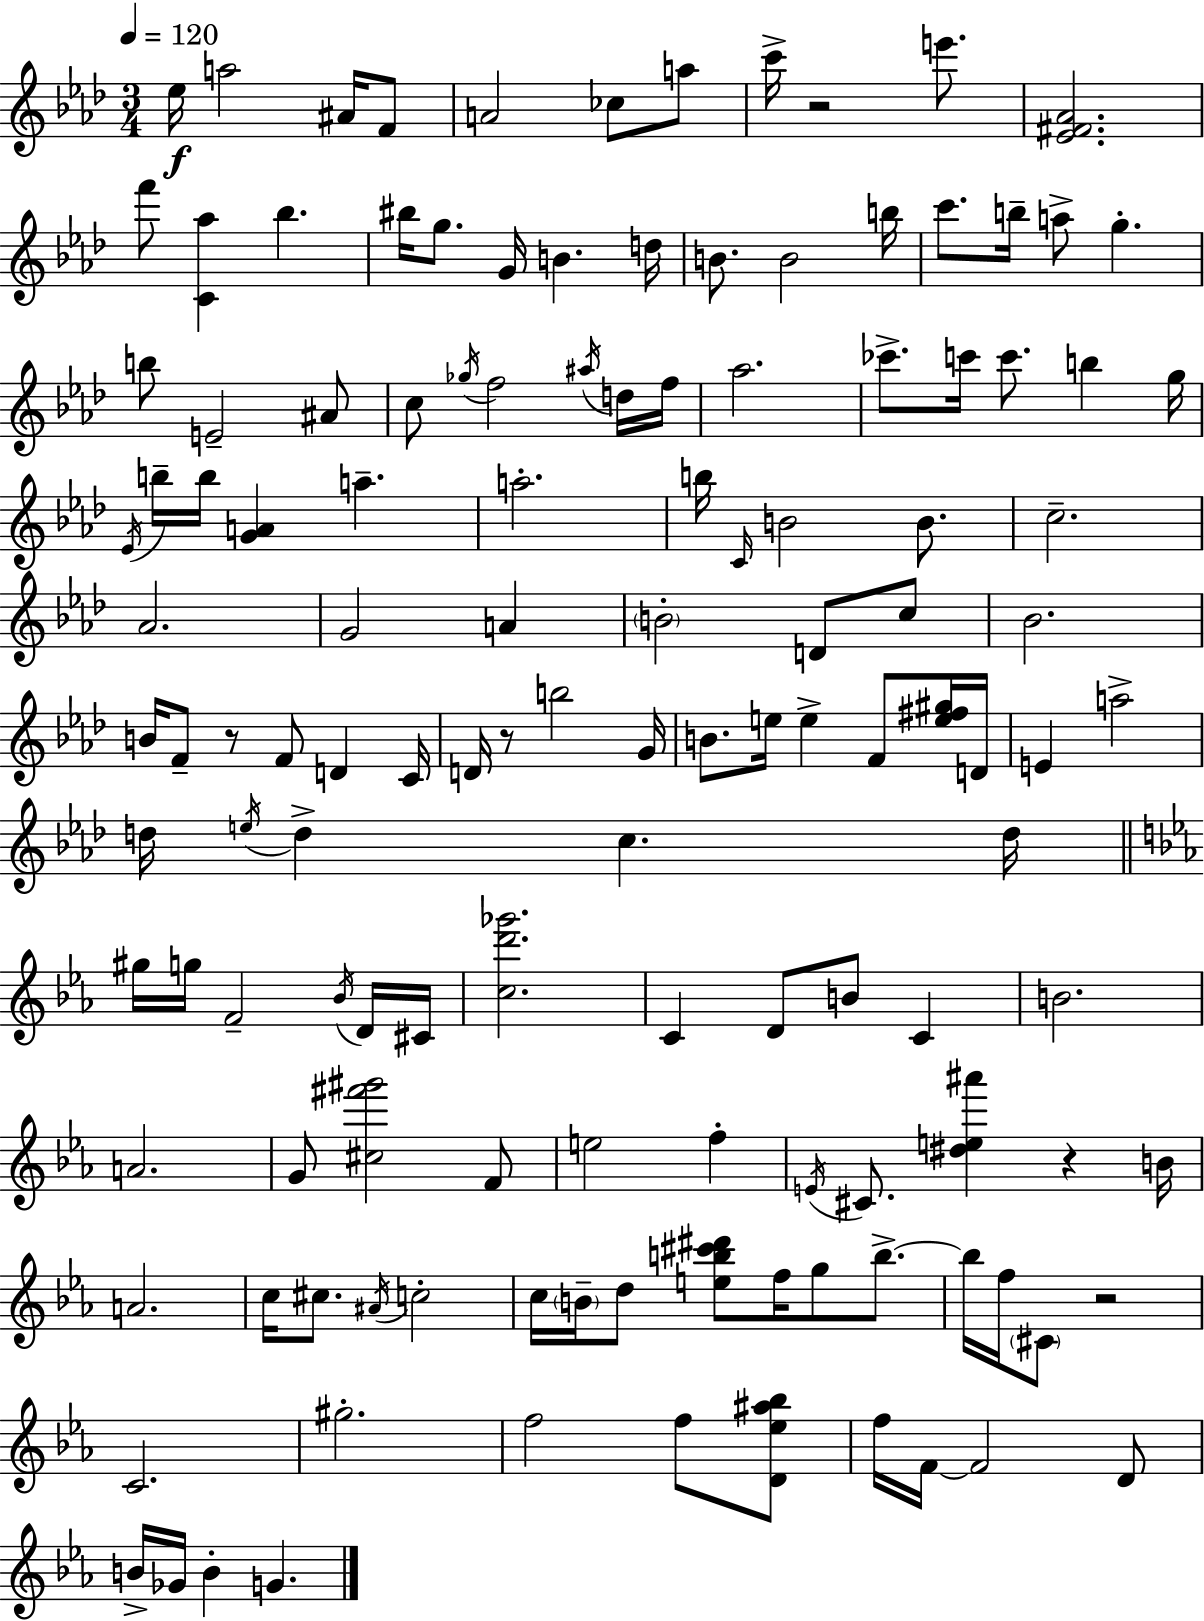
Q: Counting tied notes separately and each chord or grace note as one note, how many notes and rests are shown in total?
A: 134